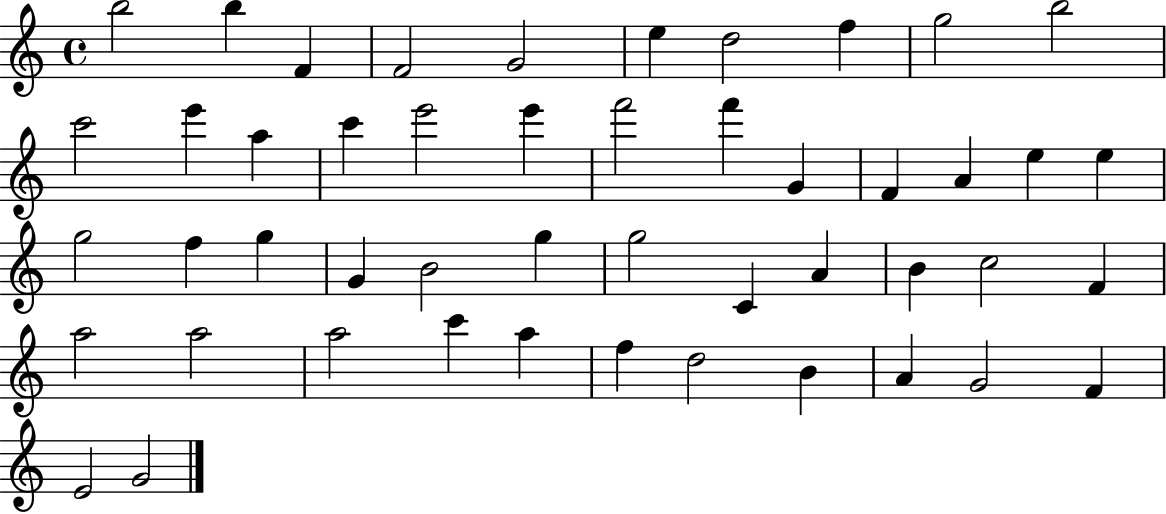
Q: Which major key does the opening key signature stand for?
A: C major